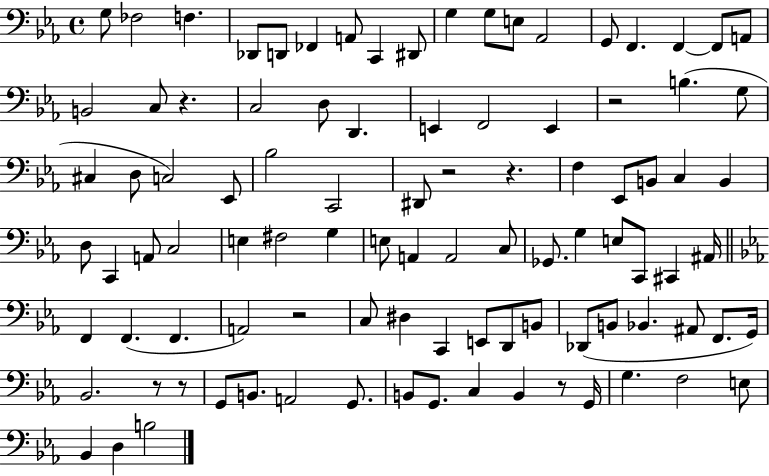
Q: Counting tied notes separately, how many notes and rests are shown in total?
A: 97